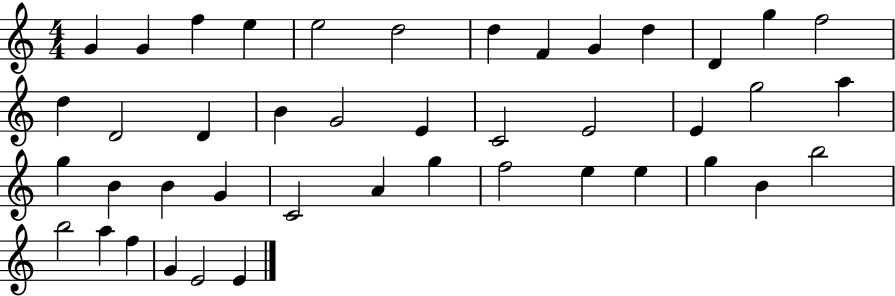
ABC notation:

X:1
T:
M:4/4
L:1/8
K:C
G2 G2 f2 e2 | e4 d4 | d2 F2 G2 d2 | D2 g2 f4 |
d2 D4 D2 | B2 G4 E2 | C4 E4 | E2 g4 a2 |
g2 B2 B2 G2 | C4 A2 g2 | f4 e2 e2 | g2 B2 b4 |
b4 a2 f2 | G2 E4 E2 |]